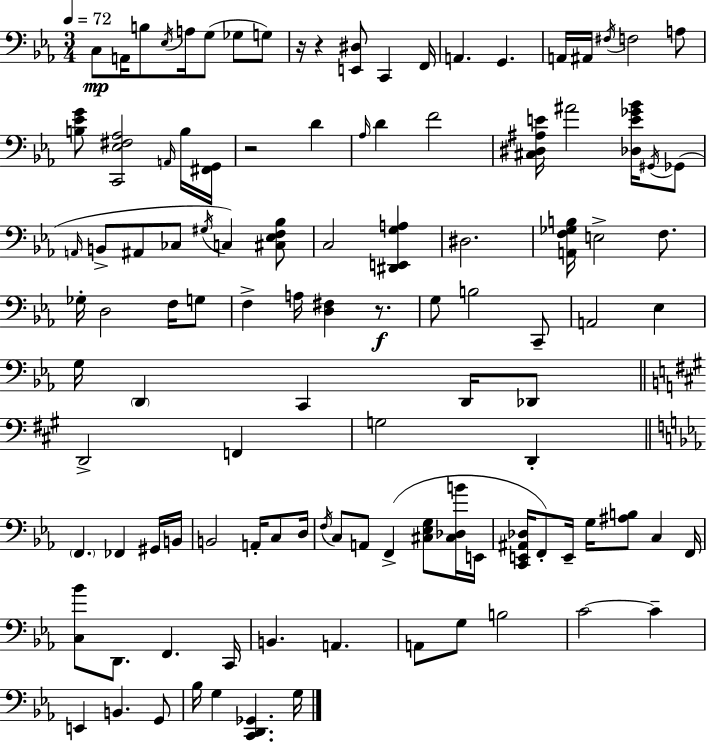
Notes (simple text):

C3/e A2/s B3/e {Eb3/s} A3/s G3/e Gb3/e G3/e R/s R/q [E2,D#3]/e C2/q F2/s A2/q. G2/q. A2/s A#2/s {F#3/s} F3/h A3/e [B3,Eb4,G4]/e [C2,Eb3,F#3,Ab3]/h {A2/s} B3/s [F#2,G2]/s R/h D4/q {Ab3/s} D4/q F4/h [C#3,D#3,A#3,E4]/s A#4/h [Db3,E4,Gb4,Bb4]/s {G#2/s} Gb2/e {A2/s} B2/e A#2/e Cb3/e {G#3/s} C3/q [C#3,Eb3,F3,Bb3]/e C3/h [D#2,E2,G3,A3]/q D#3/h. [A2,F3,Gb3,B3]/s E3/h F3/e. Gb3/s D3/h F3/s G3/e F3/q A3/s [D3,F#3]/q R/e. G3/e B3/h C2/e A2/h Eb3/q G3/s D2/q C2/q D2/s Db2/e D2/h F2/q G3/h D2/q F2/q. Fb2/q G#2/s B2/s B2/h A2/s C3/e D3/s {F3/s} C3/e A2/e F2/q [C#3,Eb3,G3]/e [C#3,Db3,B4]/s E2/s [C2,E2,A#2,Db3]/s F2/e E2/s G3/s [A#3,B3]/e C3/q F2/s [C3,Bb4]/e D2/e. F2/q. C2/s B2/q. A2/q. A2/e G3/e B3/h C4/h C4/q E2/q B2/q. G2/e Bb3/s G3/q [C2,D2,Gb2]/q. G3/s